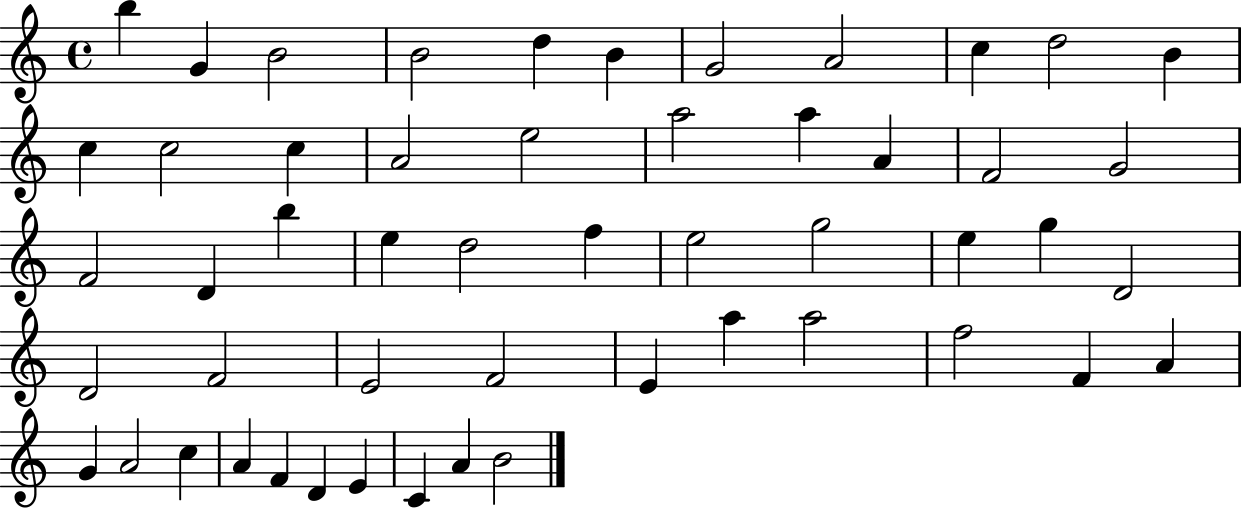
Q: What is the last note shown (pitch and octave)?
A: B4